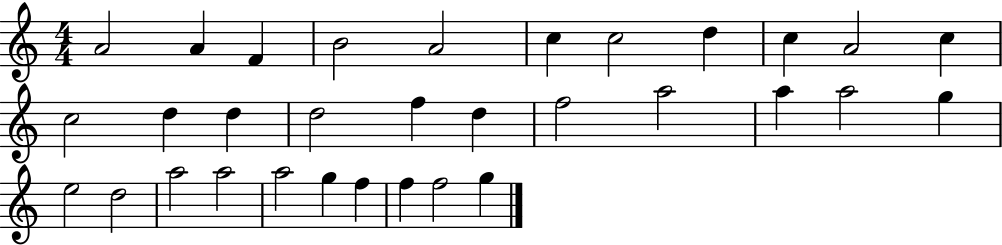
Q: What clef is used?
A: treble